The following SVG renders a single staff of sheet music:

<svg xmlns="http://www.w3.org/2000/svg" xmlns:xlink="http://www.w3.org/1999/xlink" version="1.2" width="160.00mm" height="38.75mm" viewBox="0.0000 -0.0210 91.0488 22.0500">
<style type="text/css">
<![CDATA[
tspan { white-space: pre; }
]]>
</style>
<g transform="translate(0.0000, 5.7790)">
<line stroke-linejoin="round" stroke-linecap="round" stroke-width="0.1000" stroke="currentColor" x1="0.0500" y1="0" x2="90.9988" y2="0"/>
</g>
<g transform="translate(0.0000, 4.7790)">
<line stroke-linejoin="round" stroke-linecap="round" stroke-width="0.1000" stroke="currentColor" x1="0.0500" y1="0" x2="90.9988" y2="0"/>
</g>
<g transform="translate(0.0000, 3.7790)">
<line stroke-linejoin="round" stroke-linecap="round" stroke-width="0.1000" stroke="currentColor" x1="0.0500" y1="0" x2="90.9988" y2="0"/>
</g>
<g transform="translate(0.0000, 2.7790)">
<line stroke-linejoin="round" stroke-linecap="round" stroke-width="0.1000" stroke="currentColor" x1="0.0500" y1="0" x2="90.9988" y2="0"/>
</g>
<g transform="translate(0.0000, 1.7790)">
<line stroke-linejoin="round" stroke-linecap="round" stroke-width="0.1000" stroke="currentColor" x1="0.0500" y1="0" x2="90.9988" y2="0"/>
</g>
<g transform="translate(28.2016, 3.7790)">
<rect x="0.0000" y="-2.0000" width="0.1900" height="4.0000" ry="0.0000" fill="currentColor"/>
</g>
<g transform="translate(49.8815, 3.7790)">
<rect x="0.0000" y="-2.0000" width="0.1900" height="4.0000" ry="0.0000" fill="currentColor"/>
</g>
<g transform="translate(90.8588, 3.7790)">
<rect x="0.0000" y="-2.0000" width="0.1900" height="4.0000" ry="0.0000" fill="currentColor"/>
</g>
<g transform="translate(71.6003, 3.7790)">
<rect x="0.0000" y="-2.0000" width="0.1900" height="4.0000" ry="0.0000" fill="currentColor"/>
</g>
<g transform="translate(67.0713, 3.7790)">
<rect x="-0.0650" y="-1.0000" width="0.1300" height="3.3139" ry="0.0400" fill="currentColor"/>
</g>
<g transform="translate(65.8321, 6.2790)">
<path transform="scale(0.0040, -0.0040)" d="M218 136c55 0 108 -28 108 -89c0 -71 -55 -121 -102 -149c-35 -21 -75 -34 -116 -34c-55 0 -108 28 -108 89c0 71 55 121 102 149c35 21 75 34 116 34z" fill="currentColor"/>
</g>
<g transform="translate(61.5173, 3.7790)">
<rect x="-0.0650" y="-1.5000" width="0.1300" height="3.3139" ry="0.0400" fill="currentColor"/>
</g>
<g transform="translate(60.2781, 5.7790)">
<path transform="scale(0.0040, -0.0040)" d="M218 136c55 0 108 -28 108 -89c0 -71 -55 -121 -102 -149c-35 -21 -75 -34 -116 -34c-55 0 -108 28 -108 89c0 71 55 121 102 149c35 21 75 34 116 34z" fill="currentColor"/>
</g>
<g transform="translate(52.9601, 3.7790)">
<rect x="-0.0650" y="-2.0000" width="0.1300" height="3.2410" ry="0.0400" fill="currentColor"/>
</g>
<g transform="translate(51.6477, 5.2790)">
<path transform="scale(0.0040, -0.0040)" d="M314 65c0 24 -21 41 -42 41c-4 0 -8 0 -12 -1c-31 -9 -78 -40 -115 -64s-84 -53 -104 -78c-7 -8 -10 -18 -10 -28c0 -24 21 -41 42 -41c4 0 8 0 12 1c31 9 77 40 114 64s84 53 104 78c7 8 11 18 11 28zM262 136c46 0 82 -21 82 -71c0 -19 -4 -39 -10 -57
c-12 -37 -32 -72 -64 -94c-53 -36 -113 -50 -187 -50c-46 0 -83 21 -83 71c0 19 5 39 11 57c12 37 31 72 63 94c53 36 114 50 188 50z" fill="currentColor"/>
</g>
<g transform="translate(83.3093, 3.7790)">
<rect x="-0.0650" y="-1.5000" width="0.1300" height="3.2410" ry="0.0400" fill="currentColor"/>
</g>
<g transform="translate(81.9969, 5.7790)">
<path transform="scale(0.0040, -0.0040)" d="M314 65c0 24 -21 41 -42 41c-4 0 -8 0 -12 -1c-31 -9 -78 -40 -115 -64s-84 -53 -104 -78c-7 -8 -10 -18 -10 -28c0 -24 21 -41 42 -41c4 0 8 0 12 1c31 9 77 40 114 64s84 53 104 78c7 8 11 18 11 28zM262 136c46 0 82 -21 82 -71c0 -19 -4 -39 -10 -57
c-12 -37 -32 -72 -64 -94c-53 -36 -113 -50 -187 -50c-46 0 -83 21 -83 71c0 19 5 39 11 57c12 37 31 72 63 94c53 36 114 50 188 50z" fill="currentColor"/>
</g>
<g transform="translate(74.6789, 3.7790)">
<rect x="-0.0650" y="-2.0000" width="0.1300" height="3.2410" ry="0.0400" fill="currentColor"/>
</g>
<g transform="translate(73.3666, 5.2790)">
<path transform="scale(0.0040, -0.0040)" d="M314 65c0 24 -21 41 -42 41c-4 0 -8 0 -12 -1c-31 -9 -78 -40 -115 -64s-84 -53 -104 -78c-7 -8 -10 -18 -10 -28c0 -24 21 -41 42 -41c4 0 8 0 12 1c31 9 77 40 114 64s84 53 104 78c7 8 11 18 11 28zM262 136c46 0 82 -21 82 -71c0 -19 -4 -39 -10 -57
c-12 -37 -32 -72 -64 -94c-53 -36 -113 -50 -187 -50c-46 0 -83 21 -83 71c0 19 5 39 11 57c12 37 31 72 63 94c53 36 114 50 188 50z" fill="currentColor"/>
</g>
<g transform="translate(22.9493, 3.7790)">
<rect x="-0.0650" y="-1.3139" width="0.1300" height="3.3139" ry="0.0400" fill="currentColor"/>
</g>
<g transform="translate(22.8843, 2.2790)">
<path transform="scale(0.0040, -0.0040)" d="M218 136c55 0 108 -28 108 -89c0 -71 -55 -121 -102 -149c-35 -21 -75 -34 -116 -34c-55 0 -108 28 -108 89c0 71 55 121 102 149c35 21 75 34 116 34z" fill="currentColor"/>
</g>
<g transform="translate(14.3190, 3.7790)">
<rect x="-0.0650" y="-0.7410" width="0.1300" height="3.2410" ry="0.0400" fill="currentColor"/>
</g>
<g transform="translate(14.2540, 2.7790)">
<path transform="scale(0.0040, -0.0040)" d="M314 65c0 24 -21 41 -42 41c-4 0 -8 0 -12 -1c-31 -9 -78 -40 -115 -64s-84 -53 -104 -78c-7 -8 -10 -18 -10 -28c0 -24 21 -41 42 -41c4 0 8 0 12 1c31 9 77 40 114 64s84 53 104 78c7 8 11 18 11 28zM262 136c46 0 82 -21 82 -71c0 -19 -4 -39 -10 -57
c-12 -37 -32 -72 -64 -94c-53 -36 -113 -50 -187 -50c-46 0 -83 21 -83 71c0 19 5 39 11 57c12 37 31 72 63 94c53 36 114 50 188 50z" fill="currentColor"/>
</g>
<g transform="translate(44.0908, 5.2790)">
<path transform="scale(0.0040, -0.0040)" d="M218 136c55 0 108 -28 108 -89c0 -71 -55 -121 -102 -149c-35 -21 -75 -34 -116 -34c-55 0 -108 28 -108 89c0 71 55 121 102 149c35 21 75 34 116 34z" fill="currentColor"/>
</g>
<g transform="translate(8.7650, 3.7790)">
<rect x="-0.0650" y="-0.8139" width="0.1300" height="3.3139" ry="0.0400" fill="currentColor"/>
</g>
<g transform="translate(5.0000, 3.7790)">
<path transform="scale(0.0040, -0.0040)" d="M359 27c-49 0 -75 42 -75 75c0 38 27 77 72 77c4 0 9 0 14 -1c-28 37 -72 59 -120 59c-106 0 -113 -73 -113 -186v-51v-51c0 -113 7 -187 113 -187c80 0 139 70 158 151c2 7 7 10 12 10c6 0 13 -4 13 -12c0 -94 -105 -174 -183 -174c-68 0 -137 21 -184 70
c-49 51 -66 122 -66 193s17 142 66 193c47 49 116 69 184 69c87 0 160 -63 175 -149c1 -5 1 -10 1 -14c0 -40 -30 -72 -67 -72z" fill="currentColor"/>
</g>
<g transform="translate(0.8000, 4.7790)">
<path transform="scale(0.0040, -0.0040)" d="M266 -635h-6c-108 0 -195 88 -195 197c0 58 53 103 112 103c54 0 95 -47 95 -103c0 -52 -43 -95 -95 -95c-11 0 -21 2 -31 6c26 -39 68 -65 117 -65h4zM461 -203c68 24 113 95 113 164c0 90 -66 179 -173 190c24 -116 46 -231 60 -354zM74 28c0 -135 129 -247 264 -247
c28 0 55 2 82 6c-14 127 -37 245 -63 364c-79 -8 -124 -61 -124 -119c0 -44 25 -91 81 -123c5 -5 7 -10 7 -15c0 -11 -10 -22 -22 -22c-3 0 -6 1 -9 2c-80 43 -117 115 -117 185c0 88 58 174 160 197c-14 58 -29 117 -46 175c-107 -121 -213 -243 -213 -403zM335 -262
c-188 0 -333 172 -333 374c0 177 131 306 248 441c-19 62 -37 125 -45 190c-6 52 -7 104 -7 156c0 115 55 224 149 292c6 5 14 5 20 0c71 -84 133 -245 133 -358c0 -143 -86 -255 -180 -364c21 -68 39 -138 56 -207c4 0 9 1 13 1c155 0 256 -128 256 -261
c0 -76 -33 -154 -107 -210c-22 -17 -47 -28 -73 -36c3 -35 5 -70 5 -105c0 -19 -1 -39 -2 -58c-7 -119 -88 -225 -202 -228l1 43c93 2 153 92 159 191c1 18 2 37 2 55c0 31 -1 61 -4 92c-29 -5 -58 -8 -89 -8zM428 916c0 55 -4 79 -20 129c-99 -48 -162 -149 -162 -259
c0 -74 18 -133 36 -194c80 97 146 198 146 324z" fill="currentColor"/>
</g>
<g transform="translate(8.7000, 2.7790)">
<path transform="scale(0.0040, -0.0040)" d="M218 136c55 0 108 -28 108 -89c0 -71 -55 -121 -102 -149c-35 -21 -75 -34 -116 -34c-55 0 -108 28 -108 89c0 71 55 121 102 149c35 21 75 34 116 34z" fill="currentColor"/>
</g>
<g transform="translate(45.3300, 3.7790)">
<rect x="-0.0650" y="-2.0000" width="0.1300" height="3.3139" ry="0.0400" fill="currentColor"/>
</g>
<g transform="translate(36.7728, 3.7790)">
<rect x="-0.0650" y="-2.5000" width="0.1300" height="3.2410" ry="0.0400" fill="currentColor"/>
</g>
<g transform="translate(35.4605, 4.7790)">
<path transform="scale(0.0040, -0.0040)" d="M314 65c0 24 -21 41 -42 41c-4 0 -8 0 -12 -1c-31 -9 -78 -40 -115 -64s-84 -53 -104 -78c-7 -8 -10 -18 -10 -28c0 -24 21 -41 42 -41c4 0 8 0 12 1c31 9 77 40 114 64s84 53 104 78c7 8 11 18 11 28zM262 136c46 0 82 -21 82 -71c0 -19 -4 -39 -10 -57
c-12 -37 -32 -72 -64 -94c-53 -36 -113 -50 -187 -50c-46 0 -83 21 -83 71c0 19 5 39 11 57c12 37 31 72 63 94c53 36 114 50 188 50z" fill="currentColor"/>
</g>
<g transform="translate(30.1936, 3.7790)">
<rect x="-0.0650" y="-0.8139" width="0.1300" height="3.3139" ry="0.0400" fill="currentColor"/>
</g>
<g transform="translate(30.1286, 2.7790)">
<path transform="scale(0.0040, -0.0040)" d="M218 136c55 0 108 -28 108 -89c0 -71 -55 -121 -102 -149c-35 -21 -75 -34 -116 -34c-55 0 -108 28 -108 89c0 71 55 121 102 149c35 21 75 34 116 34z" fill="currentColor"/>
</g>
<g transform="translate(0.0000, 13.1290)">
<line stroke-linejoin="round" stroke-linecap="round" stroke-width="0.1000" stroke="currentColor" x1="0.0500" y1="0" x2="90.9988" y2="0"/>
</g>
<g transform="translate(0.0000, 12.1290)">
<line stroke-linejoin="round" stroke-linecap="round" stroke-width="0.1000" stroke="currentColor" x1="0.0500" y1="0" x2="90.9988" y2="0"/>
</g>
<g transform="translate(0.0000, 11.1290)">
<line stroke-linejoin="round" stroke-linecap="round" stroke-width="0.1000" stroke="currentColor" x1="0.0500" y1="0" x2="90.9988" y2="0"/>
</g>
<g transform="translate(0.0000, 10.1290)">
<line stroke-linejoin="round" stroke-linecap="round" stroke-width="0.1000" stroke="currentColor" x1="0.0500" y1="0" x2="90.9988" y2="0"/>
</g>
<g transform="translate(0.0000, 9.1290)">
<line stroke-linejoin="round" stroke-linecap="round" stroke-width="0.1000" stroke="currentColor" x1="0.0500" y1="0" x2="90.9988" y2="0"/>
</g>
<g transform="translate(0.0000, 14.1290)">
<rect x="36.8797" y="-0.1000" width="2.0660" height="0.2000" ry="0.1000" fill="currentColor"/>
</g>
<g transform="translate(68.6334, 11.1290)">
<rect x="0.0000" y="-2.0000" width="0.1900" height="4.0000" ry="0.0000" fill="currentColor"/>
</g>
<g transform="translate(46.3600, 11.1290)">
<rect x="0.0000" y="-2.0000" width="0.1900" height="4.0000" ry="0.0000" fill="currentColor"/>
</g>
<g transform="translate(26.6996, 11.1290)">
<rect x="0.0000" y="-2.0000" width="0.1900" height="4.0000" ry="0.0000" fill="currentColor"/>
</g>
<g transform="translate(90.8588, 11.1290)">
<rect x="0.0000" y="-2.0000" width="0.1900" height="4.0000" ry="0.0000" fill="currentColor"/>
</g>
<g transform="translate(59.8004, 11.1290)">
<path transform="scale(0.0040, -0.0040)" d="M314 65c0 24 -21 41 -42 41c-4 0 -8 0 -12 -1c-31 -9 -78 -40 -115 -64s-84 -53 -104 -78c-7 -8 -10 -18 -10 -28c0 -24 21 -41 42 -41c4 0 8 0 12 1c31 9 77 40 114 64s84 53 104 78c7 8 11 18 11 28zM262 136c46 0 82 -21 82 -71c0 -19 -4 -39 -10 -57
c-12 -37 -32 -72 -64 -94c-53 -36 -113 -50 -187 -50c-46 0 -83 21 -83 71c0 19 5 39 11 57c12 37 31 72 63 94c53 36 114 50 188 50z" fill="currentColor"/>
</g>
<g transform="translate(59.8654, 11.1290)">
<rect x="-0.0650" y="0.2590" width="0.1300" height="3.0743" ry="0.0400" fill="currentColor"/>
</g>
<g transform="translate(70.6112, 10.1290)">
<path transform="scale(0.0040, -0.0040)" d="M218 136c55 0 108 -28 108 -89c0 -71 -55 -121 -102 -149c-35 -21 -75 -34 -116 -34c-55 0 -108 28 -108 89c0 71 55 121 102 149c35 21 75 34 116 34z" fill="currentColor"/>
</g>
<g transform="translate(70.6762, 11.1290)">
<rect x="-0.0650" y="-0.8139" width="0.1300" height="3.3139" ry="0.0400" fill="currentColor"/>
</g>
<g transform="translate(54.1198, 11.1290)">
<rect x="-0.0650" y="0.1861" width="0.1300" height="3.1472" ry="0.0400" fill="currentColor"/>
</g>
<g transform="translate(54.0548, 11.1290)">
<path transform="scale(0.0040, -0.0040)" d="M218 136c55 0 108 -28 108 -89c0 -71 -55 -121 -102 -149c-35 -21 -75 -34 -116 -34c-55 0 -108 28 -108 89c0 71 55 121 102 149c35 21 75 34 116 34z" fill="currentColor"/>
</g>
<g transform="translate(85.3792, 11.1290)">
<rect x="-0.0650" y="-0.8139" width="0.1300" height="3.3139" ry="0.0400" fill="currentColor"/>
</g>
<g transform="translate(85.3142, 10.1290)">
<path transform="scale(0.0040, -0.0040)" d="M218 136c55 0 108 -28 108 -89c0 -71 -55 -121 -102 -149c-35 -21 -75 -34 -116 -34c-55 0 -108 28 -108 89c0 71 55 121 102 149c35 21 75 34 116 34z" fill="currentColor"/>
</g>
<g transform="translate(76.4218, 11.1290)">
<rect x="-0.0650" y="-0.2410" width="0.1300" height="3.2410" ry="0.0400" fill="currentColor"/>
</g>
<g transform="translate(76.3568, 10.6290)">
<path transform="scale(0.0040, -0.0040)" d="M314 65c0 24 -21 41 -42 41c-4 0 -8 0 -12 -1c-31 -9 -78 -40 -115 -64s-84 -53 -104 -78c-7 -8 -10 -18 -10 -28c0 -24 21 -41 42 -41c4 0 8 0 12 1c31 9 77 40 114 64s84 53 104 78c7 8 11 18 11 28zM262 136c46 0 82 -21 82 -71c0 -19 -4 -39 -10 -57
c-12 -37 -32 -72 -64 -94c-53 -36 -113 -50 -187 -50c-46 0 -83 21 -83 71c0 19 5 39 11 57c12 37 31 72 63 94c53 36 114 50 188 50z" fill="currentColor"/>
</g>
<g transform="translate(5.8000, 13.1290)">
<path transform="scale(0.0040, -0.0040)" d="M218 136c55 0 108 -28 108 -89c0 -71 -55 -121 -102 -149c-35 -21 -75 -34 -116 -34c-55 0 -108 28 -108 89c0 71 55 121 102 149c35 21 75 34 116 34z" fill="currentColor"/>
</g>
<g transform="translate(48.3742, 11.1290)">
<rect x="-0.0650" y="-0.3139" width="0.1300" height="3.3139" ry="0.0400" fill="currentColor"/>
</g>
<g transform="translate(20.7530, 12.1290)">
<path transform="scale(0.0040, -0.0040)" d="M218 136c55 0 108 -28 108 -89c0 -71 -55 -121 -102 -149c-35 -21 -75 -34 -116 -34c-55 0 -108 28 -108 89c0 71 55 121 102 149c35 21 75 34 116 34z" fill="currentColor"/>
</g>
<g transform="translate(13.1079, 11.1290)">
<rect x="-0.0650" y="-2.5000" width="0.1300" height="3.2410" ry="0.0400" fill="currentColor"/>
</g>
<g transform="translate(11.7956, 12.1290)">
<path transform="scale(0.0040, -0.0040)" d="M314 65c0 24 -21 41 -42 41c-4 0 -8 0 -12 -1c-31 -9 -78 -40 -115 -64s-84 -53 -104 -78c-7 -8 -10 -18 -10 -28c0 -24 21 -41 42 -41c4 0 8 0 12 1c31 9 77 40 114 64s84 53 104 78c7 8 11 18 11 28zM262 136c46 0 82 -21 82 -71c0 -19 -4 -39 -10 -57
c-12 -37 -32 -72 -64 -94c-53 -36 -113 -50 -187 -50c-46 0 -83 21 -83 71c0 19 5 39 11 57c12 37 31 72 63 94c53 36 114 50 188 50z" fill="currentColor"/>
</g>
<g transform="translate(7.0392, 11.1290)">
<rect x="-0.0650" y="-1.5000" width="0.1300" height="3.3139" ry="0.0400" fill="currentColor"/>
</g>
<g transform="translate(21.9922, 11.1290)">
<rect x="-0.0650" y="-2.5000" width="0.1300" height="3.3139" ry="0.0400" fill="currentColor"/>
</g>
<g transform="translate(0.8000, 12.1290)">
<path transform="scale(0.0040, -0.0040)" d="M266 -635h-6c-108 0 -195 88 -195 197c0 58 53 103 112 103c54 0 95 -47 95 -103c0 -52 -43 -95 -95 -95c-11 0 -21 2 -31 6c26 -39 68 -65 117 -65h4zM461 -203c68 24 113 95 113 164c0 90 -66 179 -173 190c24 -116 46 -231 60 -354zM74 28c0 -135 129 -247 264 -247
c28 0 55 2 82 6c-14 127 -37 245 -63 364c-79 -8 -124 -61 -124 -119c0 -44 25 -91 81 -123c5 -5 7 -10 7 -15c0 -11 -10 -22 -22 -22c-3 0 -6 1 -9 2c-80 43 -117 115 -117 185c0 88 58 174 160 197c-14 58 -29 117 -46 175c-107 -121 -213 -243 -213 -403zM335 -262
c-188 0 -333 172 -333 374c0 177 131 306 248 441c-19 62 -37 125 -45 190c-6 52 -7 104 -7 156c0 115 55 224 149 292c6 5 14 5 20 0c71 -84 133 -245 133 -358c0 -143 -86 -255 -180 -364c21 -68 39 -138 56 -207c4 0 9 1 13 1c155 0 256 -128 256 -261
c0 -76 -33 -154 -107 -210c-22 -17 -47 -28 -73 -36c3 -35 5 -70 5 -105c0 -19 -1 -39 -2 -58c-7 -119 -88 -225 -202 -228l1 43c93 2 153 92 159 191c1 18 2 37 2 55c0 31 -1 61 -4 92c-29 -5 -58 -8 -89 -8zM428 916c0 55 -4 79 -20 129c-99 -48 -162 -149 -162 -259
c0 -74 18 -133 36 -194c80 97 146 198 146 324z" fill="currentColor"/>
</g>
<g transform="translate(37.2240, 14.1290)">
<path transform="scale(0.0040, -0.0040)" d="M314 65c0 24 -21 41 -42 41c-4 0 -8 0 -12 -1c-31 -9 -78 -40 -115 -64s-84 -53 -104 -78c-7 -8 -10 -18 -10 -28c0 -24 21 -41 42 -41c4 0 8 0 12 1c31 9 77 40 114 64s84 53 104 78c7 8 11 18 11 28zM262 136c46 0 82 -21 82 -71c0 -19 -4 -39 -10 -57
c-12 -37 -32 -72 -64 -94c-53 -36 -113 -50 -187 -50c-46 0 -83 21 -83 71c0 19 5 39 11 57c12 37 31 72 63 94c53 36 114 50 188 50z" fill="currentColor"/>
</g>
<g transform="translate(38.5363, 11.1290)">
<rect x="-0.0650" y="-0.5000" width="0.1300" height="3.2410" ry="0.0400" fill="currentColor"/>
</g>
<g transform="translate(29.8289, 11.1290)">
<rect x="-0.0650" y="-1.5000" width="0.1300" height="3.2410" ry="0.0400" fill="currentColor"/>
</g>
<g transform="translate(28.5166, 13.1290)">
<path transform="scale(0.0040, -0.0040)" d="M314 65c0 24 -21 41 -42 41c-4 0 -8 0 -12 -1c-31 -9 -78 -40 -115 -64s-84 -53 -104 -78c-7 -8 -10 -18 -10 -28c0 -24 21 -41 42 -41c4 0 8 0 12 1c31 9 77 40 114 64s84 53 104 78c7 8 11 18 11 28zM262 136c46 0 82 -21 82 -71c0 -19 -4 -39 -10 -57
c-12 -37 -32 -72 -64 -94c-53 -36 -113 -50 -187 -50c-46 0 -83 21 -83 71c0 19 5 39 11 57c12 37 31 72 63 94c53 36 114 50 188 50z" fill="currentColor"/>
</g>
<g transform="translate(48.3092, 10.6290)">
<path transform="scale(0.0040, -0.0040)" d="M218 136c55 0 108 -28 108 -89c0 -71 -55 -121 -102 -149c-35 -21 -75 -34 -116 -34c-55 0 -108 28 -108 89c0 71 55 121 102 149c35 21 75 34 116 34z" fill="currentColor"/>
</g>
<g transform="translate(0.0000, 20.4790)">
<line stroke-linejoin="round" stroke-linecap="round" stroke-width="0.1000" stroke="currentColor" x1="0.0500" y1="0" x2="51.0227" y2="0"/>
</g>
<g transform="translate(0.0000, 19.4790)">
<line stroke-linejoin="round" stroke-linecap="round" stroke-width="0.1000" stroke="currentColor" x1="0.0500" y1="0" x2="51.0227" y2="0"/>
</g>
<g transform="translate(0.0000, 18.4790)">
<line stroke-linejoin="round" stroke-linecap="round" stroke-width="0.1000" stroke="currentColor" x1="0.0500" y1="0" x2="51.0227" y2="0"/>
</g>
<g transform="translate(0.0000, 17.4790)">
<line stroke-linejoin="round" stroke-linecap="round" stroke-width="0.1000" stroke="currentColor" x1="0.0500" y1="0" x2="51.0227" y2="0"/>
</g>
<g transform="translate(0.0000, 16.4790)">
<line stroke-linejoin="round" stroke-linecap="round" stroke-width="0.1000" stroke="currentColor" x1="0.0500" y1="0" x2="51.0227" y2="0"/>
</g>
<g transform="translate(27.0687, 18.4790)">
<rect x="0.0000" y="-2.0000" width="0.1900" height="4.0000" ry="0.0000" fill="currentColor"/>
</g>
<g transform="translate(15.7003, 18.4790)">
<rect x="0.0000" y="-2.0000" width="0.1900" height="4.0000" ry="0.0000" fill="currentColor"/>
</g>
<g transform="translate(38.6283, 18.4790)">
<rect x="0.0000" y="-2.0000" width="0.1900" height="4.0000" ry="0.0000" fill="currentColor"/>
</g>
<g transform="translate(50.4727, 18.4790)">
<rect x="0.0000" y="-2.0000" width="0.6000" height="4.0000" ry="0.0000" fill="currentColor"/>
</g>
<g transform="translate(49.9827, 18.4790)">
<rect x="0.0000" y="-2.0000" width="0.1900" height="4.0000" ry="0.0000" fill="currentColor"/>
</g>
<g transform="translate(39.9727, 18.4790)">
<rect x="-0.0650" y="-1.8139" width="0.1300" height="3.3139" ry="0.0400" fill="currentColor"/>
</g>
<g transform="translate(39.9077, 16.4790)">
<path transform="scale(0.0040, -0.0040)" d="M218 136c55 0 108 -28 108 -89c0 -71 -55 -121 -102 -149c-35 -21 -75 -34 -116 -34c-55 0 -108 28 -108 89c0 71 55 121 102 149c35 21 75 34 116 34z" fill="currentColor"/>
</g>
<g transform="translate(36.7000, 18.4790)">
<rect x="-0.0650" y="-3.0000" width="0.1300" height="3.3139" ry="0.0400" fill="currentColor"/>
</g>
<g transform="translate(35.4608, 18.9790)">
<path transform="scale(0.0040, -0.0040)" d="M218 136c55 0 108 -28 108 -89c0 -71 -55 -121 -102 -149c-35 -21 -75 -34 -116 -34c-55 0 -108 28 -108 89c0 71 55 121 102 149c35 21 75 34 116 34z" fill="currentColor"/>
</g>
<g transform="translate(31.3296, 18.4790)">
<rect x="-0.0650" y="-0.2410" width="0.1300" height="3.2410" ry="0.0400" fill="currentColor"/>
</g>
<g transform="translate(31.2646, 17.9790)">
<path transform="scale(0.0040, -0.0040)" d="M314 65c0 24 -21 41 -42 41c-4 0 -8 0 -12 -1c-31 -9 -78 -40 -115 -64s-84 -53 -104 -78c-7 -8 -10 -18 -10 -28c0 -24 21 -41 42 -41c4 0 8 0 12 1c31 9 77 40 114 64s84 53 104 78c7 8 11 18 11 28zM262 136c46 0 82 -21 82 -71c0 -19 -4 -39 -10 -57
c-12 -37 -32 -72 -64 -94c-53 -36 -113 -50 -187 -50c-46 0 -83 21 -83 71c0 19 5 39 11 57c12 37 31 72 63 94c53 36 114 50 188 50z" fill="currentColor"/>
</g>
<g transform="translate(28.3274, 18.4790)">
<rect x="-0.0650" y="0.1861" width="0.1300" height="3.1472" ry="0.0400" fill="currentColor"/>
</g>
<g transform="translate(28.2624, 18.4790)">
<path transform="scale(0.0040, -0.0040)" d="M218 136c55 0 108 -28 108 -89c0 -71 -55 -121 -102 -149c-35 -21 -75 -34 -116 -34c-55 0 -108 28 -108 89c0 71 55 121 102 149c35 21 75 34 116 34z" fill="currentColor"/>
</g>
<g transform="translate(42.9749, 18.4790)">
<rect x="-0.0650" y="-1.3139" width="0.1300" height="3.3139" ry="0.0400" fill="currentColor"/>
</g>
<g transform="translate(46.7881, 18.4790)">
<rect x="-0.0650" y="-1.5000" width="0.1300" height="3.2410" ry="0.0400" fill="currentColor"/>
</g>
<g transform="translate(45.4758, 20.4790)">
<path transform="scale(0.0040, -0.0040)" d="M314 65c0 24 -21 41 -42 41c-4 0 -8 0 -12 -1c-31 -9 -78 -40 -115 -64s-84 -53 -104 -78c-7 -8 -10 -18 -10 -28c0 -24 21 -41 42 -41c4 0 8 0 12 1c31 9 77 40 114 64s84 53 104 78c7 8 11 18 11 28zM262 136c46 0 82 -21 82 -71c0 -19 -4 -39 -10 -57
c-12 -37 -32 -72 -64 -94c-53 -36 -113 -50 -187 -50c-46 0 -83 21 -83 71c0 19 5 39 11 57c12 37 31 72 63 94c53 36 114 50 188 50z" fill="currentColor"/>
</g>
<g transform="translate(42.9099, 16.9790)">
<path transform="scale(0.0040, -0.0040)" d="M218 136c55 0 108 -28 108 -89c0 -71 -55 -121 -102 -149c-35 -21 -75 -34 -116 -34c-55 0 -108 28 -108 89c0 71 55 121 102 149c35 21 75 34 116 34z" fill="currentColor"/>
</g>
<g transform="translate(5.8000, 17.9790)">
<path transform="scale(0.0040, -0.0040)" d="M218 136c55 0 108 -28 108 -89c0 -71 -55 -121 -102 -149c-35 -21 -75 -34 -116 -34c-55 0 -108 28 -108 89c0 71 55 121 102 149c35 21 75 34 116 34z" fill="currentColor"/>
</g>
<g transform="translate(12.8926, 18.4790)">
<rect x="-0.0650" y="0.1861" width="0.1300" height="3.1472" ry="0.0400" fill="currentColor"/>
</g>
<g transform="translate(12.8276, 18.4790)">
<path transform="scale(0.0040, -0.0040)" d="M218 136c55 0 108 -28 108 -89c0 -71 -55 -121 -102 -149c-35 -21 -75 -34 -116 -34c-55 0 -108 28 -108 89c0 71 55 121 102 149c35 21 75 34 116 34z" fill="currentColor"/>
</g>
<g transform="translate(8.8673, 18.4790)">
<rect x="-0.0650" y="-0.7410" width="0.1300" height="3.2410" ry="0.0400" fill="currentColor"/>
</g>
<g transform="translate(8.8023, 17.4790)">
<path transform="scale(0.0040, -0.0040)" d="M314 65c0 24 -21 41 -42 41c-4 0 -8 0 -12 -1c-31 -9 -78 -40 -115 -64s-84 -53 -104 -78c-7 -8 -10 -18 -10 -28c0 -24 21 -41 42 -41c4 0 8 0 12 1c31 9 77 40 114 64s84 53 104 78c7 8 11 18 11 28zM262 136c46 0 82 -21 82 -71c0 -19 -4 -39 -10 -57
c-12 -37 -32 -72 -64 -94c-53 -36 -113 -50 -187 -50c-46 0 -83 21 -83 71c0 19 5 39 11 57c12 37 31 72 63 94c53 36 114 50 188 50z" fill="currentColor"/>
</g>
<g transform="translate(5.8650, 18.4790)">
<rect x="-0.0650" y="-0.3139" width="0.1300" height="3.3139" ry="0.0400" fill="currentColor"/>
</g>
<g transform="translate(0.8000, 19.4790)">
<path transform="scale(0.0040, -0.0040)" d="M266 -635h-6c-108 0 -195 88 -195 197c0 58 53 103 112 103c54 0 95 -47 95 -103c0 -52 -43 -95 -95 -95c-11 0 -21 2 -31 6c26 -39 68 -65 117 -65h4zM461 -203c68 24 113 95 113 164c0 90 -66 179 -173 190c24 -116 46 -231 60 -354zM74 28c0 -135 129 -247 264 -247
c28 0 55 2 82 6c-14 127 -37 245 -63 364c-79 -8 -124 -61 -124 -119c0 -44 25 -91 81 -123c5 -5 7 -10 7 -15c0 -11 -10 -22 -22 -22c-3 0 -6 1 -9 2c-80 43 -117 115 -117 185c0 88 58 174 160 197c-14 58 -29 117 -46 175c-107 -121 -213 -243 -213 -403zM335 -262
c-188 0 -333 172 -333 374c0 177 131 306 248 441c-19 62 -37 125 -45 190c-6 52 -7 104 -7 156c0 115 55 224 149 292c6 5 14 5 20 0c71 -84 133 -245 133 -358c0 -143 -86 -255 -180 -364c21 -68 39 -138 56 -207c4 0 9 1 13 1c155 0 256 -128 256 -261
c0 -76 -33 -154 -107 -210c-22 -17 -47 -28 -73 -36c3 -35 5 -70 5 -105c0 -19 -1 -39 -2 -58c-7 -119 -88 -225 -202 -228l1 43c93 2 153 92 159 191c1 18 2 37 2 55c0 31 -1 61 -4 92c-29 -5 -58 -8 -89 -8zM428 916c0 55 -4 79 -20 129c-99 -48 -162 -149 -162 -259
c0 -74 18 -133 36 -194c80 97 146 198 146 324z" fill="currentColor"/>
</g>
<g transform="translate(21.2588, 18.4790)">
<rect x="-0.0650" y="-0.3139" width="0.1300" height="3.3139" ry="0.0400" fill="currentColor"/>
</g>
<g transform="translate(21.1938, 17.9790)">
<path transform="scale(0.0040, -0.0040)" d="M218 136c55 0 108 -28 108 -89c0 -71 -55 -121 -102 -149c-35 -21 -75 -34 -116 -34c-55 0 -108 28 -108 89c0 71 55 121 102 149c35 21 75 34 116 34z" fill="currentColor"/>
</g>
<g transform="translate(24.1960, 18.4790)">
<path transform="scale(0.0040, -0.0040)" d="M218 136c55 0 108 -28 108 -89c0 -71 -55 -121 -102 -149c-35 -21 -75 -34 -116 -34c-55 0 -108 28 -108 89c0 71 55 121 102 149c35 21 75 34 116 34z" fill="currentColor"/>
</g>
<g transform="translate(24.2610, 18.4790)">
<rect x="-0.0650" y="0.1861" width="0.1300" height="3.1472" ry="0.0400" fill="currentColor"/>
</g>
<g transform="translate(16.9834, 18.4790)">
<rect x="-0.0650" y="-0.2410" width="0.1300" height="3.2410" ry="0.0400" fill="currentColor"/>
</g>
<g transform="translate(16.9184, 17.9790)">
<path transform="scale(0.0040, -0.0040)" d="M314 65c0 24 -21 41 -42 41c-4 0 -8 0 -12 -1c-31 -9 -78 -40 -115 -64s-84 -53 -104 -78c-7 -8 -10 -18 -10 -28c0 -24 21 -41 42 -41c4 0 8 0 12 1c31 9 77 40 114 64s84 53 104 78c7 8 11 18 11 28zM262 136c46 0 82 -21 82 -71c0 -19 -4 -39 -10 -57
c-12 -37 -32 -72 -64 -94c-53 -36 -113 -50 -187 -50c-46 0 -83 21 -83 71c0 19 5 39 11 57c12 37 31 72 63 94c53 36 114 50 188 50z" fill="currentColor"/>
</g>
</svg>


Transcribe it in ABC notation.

X:1
T:
M:C
L:1/8
K:C
d2 d4 e2 | d2 G4 F2 | F4 E2 D2 | F4 E4 |
E2 G4 G2 | E4 C4 | c2 B2 B4 | d2 c4 d2 |
c2 d4 B2 | c4 c2 B2 | B2 c4 A2 | f2 e2 E4 |]